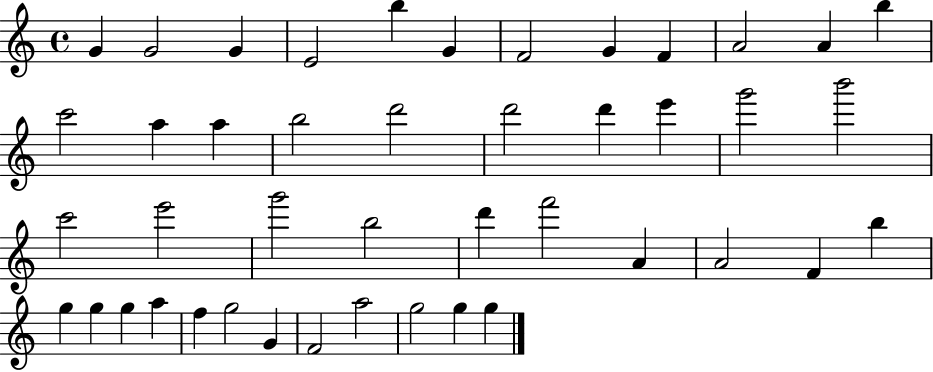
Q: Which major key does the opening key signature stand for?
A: C major